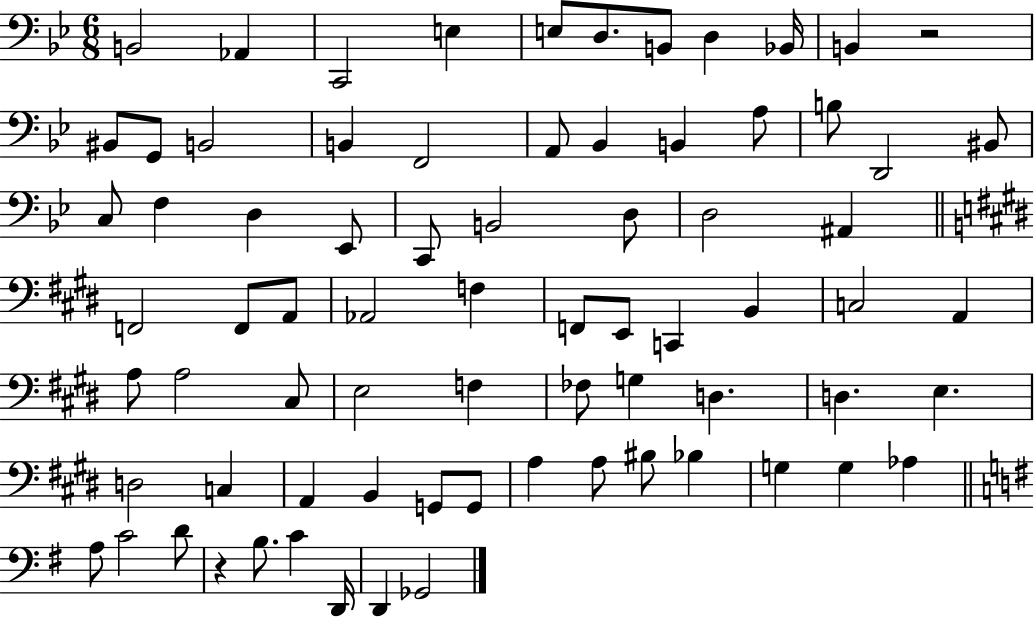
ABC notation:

X:1
T:
M:6/8
L:1/8
K:Bb clef=bass
=B,,4 _A,,2 | C,,4 =E,2 | =E, D,3/2 =B,, D,2 _B,,/2 | =B,,2 z4 |
^B,, G,, =B,,4 | =B,,2 F,,4 | A,, B,,2 =B,,2 A, | =B, D,,4 ^B,, |
C, F,2 D,2 E,, | C,, =B,,4 D, | D,4 ^A,,2 ||
K:E clef=bass
=F,,4 =F,, A,, | _A,,4 =F,2 | =F,, E,, =C,,2 B,,2 | =C,4 A,,2 |
A, A,4 C, | E,4 =F,2 | _F, =G,2 =D,3 | =D,3 E,3 |
=D,4 =C,2 | A,,2 B,,2 =G,, =G,, | A,2 A, ^B, _B,2 | =G,2 =G,2 _A,2 ||
K:G clef=bass
A, C4 D | z2 B,3/2 C2 D,,/2 | D,,2 _G,,4 |]